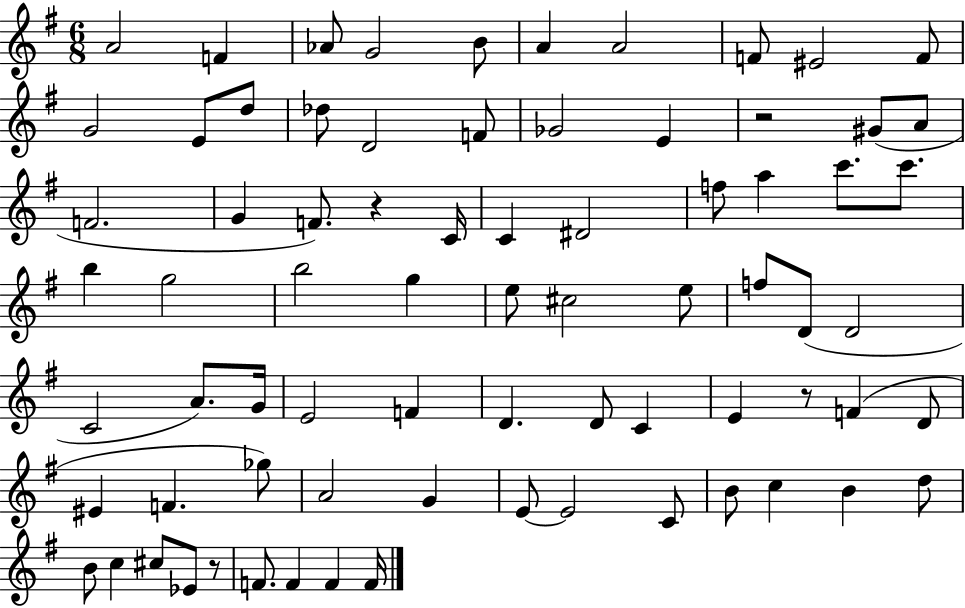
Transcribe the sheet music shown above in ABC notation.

X:1
T:
M:6/8
L:1/8
K:G
A4 =F2 | _A G4 B | A2 A4 | =F ^E4 =F |
G4 E d | _d =D4 =F | _G4 E2 | z4 (^G A |
=F6 | G2 =F3/2) z2 C/2 | C2 ^D4 | =f a2 c'3/2 c'3/2 |
b2 g4 | b4 g2 | e ^c4 e | =f (D D4 |
C4 A3/2) G/2 | E4 =F2 | D3 D C2 | E2 z (=F2 D |
^E2 =F3 _g) | A4 G2 | E- E4 C | B c2 B2 d |
B c2 ^c _E z | =F3/2 =F2 =F2 =F/2 |]